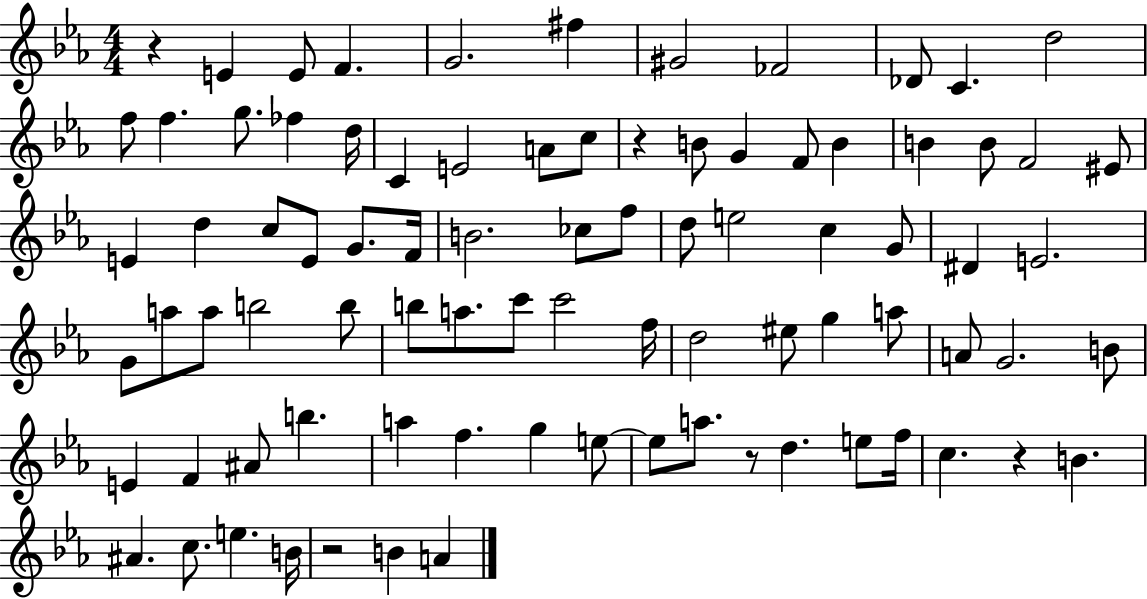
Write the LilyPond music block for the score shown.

{
  \clef treble
  \numericTimeSignature
  \time 4/4
  \key ees \major
  r4 e'4 e'8 f'4. | g'2. fis''4 | gis'2 fes'2 | des'8 c'4. d''2 | \break f''8 f''4. g''8. fes''4 d''16 | c'4 e'2 a'8 c''8 | r4 b'8 g'4 f'8 b'4 | b'4 b'8 f'2 eis'8 | \break e'4 d''4 c''8 e'8 g'8. f'16 | b'2. ces''8 f''8 | d''8 e''2 c''4 g'8 | dis'4 e'2. | \break g'8 a''8 a''8 b''2 b''8 | b''8 a''8. c'''8 c'''2 f''16 | d''2 eis''8 g''4 a''8 | a'8 g'2. b'8 | \break e'4 f'4 ais'8 b''4. | a''4 f''4. g''4 e''8~ | e''8 a''8. r8 d''4. e''8 f''16 | c''4. r4 b'4. | \break ais'4. c''8. e''4. b'16 | r2 b'4 a'4 | \bar "|."
}